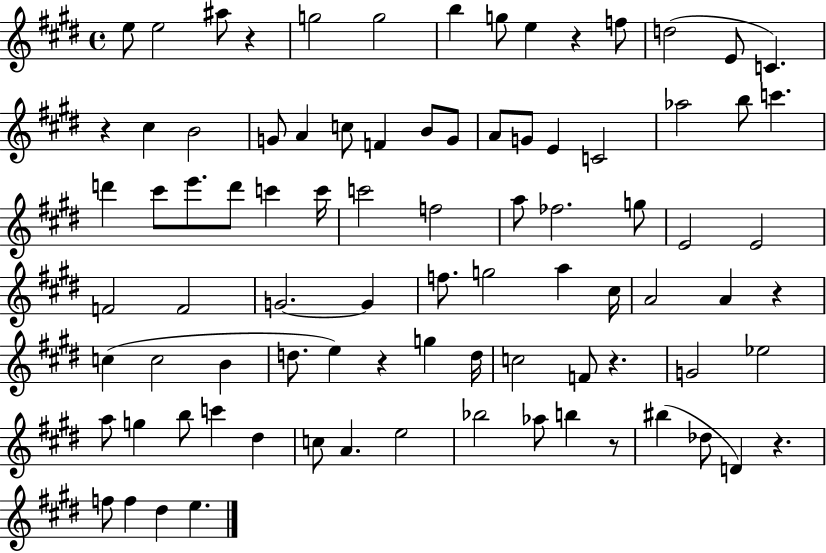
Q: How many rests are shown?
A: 8